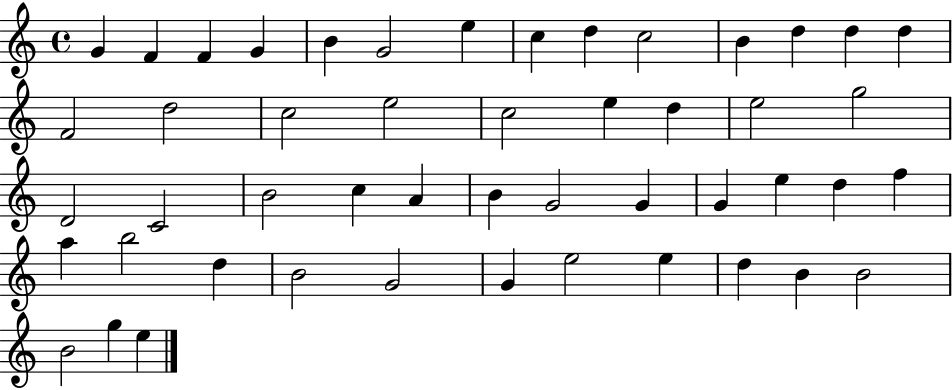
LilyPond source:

{
  \clef treble
  \time 4/4
  \defaultTimeSignature
  \key c \major
  g'4 f'4 f'4 g'4 | b'4 g'2 e''4 | c''4 d''4 c''2 | b'4 d''4 d''4 d''4 | \break f'2 d''2 | c''2 e''2 | c''2 e''4 d''4 | e''2 g''2 | \break d'2 c'2 | b'2 c''4 a'4 | b'4 g'2 g'4 | g'4 e''4 d''4 f''4 | \break a''4 b''2 d''4 | b'2 g'2 | g'4 e''2 e''4 | d''4 b'4 b'2 | \break b'2 g''4 e''4 | \bar "|."
}